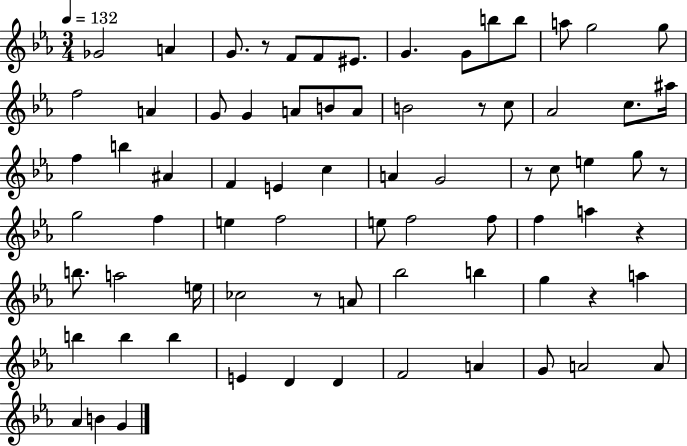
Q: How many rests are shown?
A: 7